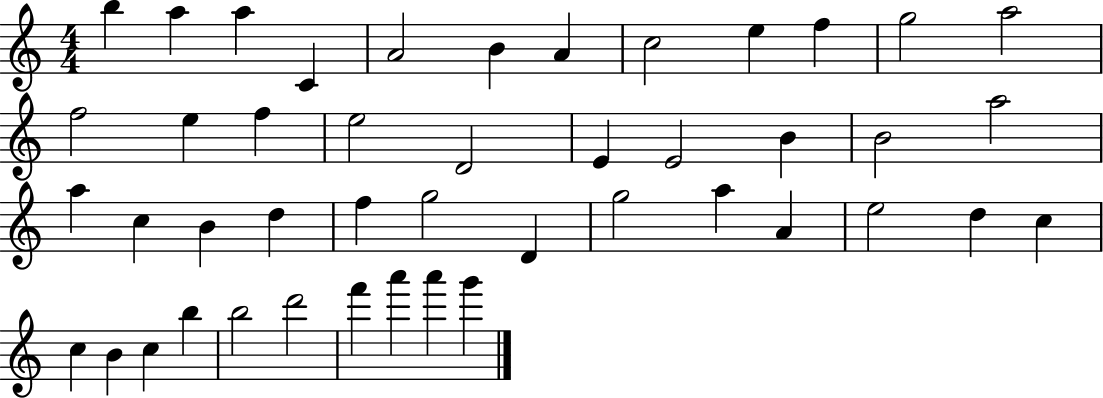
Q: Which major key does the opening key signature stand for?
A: C major